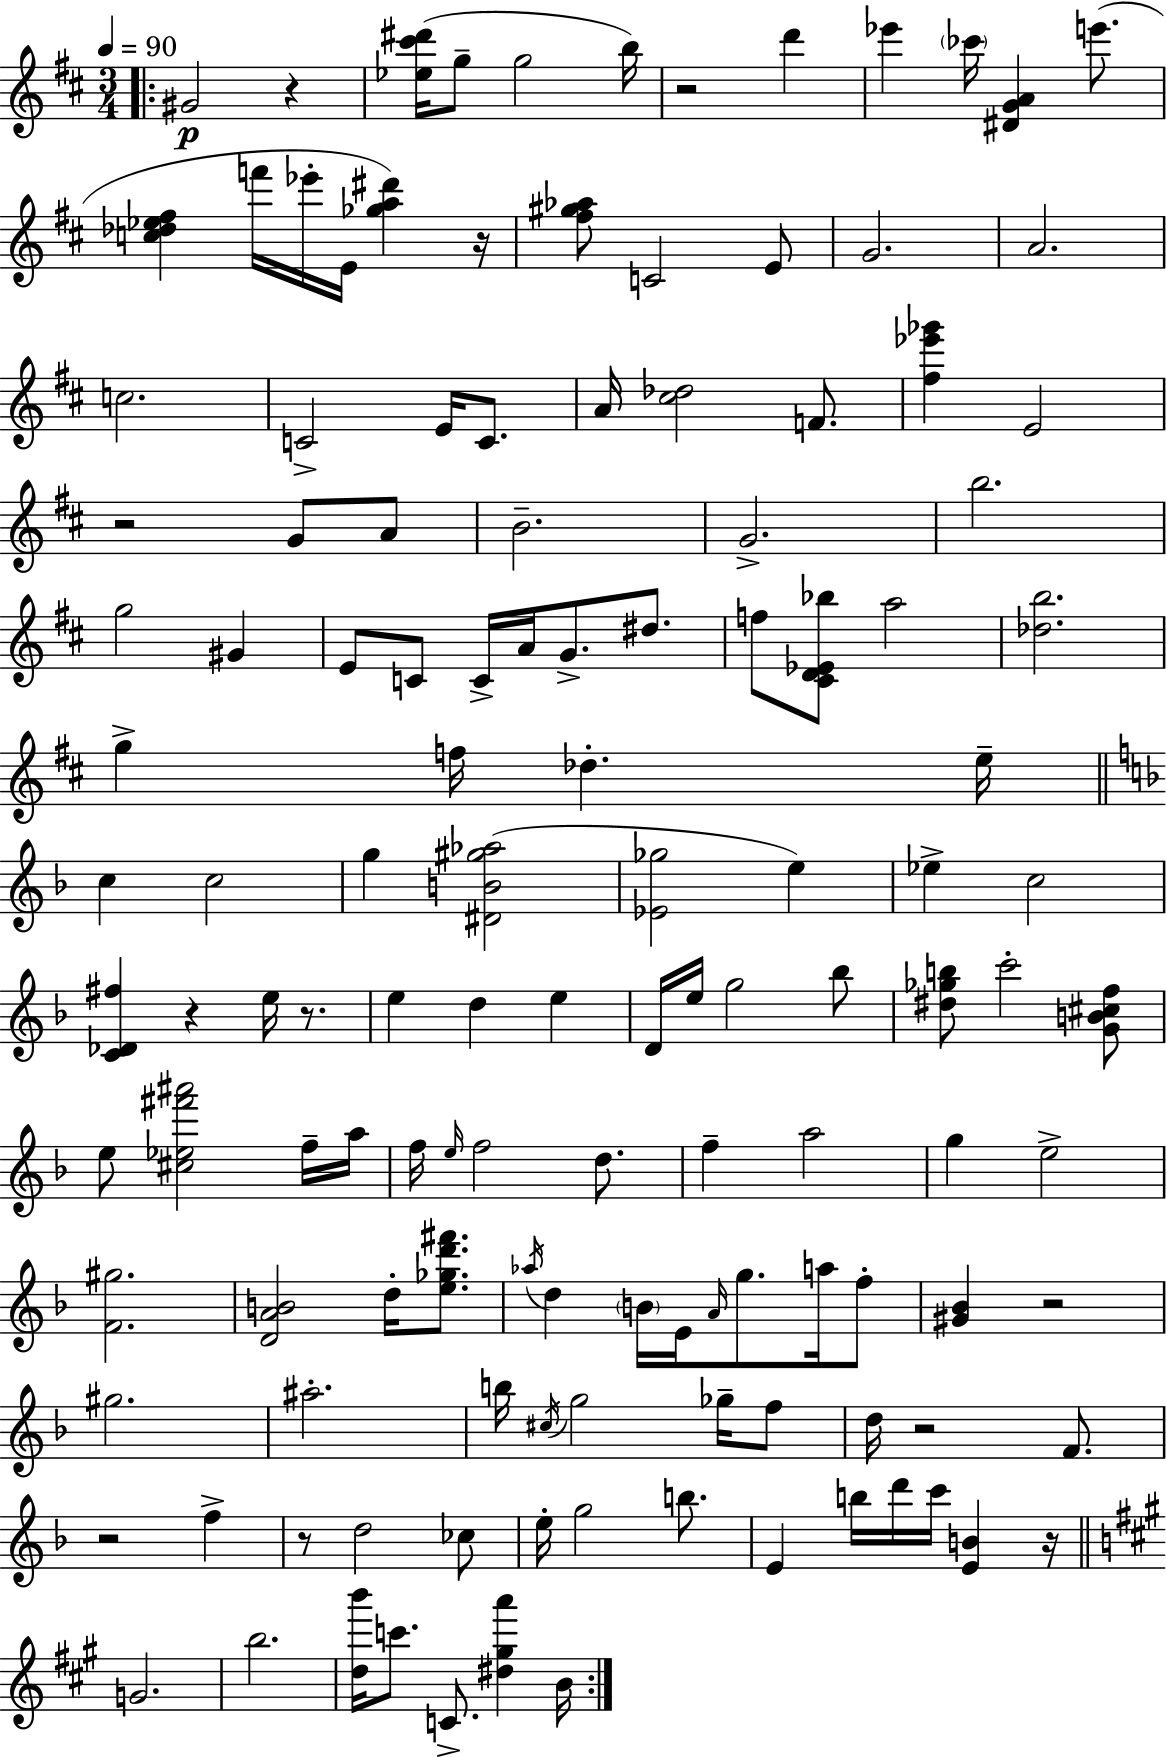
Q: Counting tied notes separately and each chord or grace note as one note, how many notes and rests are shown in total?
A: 133